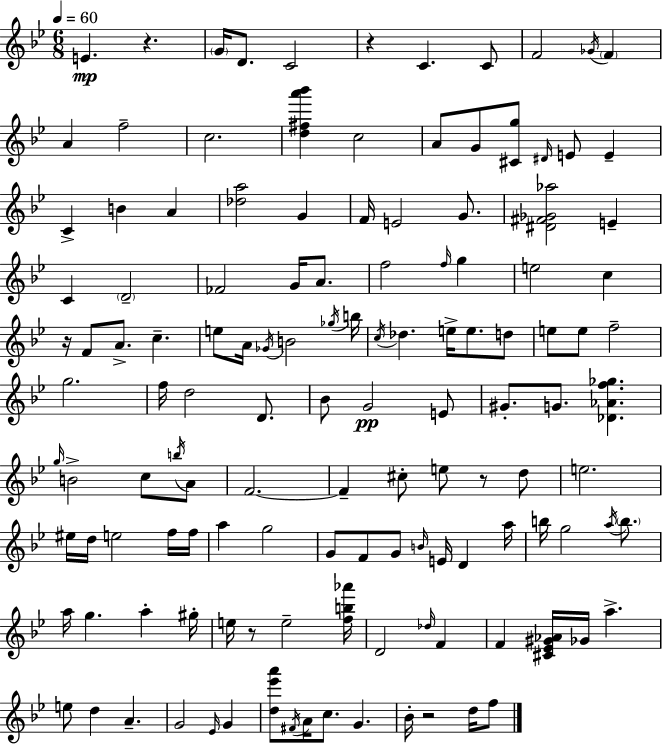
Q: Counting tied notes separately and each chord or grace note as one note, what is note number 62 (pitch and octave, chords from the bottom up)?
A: Bb4